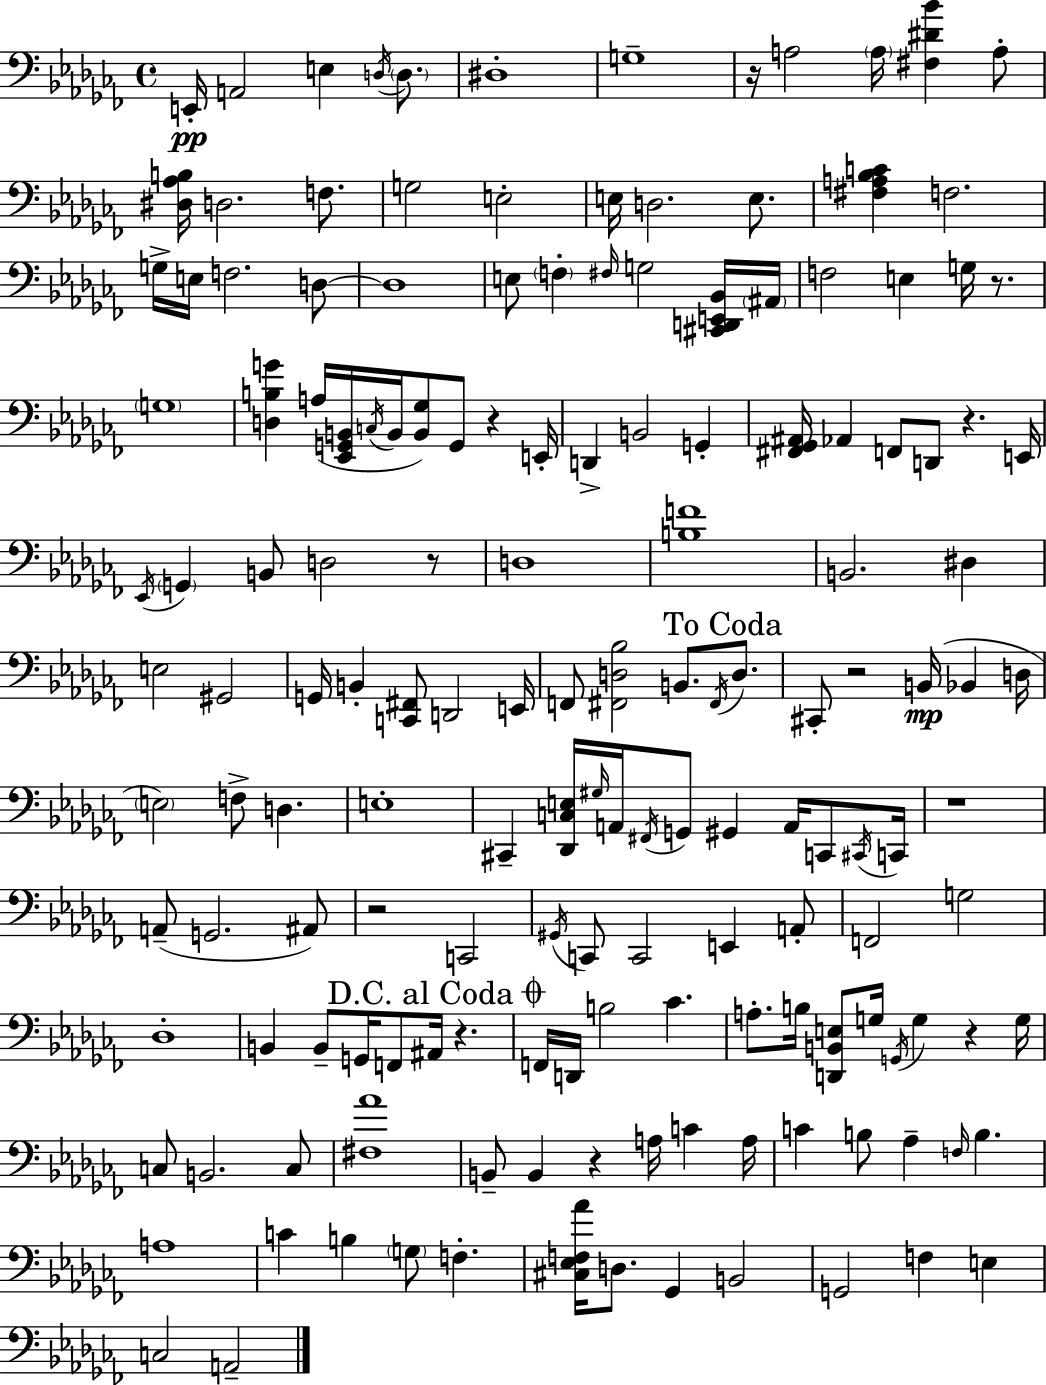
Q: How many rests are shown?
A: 11